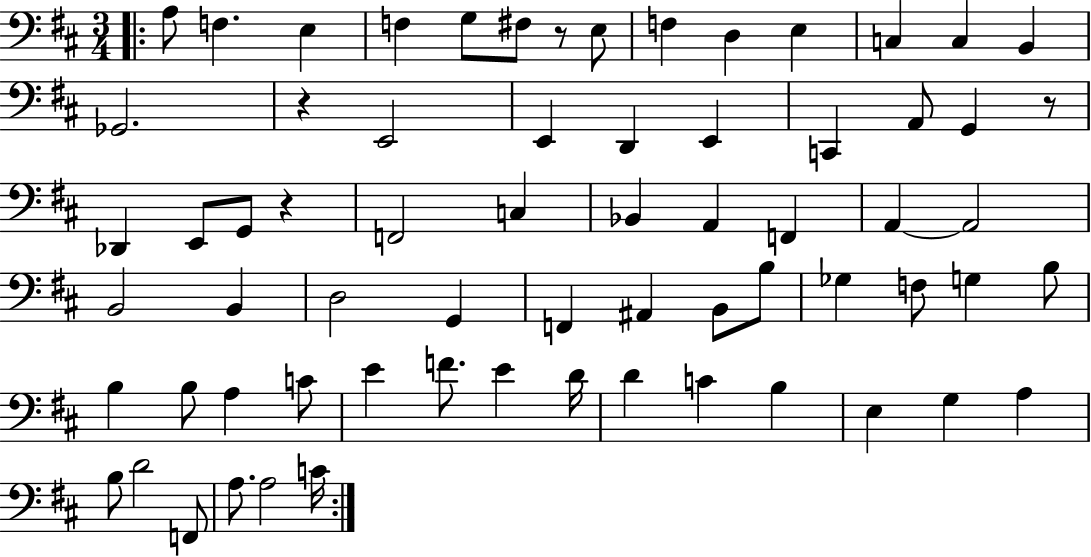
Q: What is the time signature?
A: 3/4